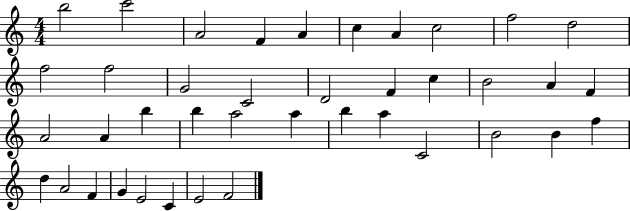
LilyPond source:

{
  \clef treble
  \numericTimeSignature
  \time 4/4
  \key c \major
  b''2 c'''2 | a'2 f'4 a'4 | c''4 a'4 c''2 | f''2 d''2 | \break f''2 f''2 | g'2 c'2 | d'2 f'4 c''4 | b'2 a'4 f'4 | \break a'2 a'4 b''4 | b''4 a''2 a''4 | b''4 a''4 c'2 | b'2 b'4 f''4 | \break d''4 a'2 f'4 | g'4 e'2 c'4 | e'2 f'2 | \bar "|."
}